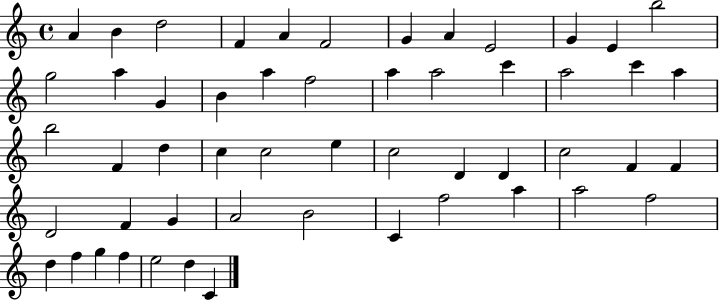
A4/q B4/q D5/h F4/q A4/q F4/h G4/q A4/q E4/h G4/q E4/q B5/h G5/h A5/q G4/q B4/q A5/q F5/h A5/q A5/h C6/q A5/h C6/q A5/q B5/h F4/q D5/q C5/q C5/h E5/q C5/h D4/q D4/q C5/h F4/q F4/q D4/h F4/q G4/q A4/h B4/h C4/q F5/h A5/q A5/h F5/h D5/q F5/q G5/q F5/q E5/h D5/q C4/q